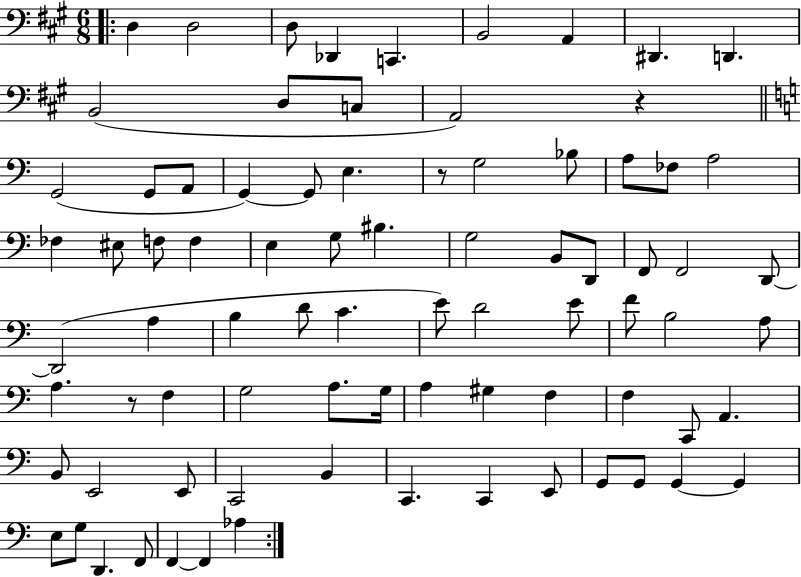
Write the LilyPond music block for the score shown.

{
  \clef bass
  \numericTimeSignature
  \time 6/8
  \key a \major
  \repeat volta 2 { \bar ".|:" d4 d2 | d8 des,4 c,4. | b,2 a,4 | dis,4. d,4. | \break b,2( d8 c8 | a,2) r4 | \bar "||" \break \key a \minor g,2( g,8 a,8 | g,4~) g,8 e4. | r8 g2 bes8 | a8 fes8 a2 | \break fes4 eis8 f8 f4 | e4 g8 bis4. | g2 b,8 d,8 | f,8 f,2 d,8~ | \break d,2( a4 | b4 d'8 c'4. | e'8) d'2 e'8 | f'8 b2 a8 | \break a4. r8 f4 | g2 a8. g16 | a4 gis4 f4 | f4 c,8 a,4. | \break b,8 e,2 e,8 | c,2 b,4 | c,4. c,4 e,8 | g,8 g,8 g,4~ g,4 | \break e8 g8 d,4. f,8 | f,4~ f,4 aes4 | }
}